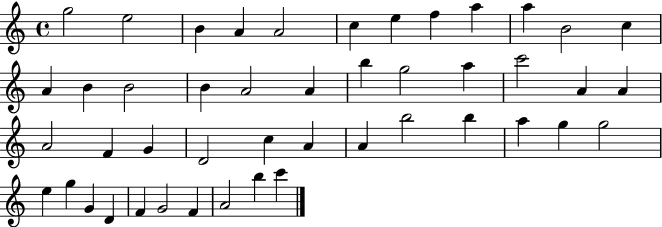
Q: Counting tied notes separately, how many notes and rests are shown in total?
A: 46